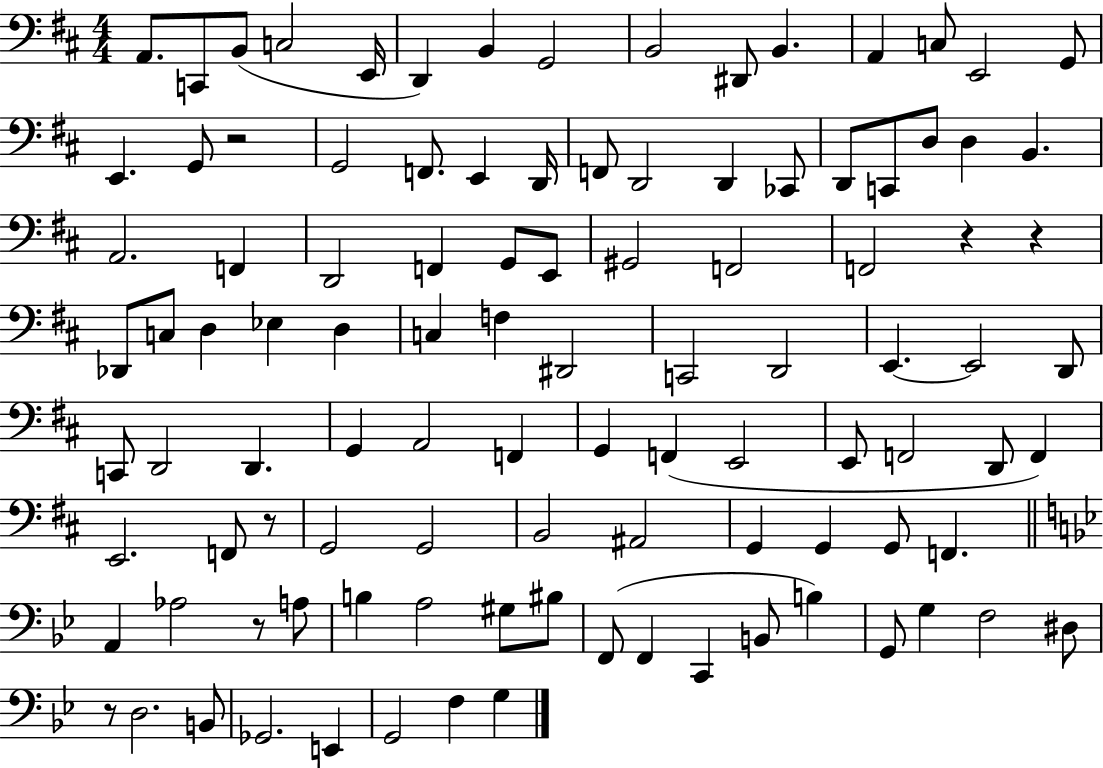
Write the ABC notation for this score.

X:1
T:
M:4/4
L:1/8
K:D clef=bass
A,,3/2 =C,, (B,, =C,4 E,,/2 | D,,2) B,,2 G,,4 | B,,4 ^D,, B,,3 | A,,2 =C, E,,4 G,, |
E,,3 G,, z4 | G,,4 =F,,3/2 E,,2 D,,/2 | =F,, D,,4 D,,2 _C,, | D,, =C,, D, D,2 B,,3 |
A,,6 =F,,2 | D,,4 =F,,2 G,, E,, | ^G,,4 =F,,4 | =F,,4 z2 z2 |
_D,, =C, =D,2 _E,2 =D,2 | =C,2 =F,2 ^D,,4 | =C,,4 D,,4 | E,,3- E,,4 D,, |
=C,, D,,4 D,,3 | G,,2 A,,4 =F,,2 | G,,2 (=F,,2 E,,4 | E,, =F,,4 D,, =F,,2) |
E,,6 =F,, z | G,,4 G,,4 | B,,4 ^A,,4 | G,,2 G,,2 G,, =F,,3 ||
K:Bb clef=bass
A,,2 _A,4 z =A, | =B,2 A,4 ^G, ^B, | (F,, F,,2 C,,2 =B,, =B,2) | G,, G,2 F,4 ^D, |
z D,6 =B,, | _G,,6 =E,,2 | G,,4 F,2 G,2 |]